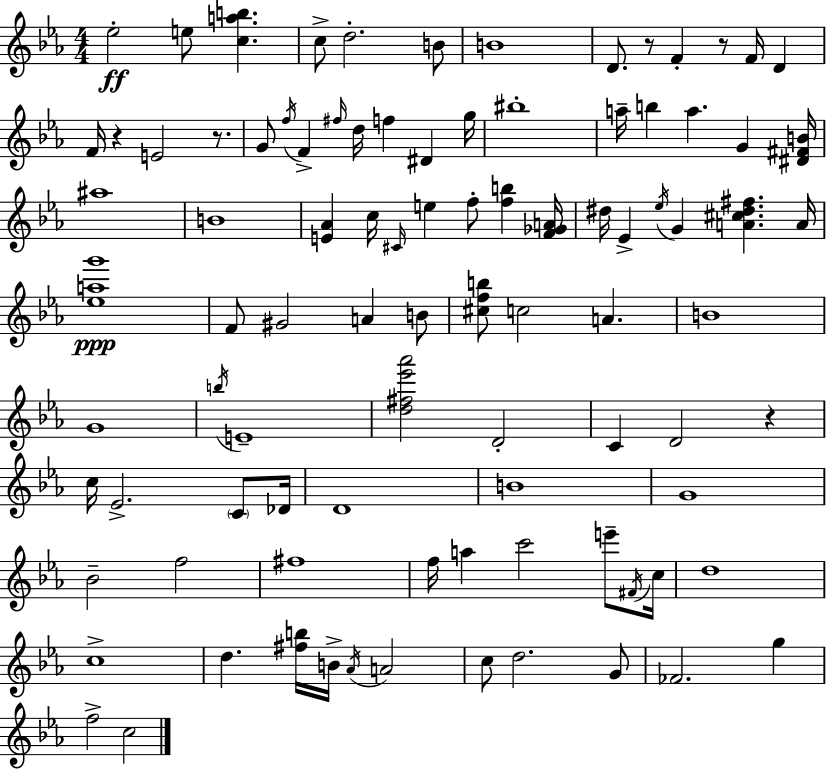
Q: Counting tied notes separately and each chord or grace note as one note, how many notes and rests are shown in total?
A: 93